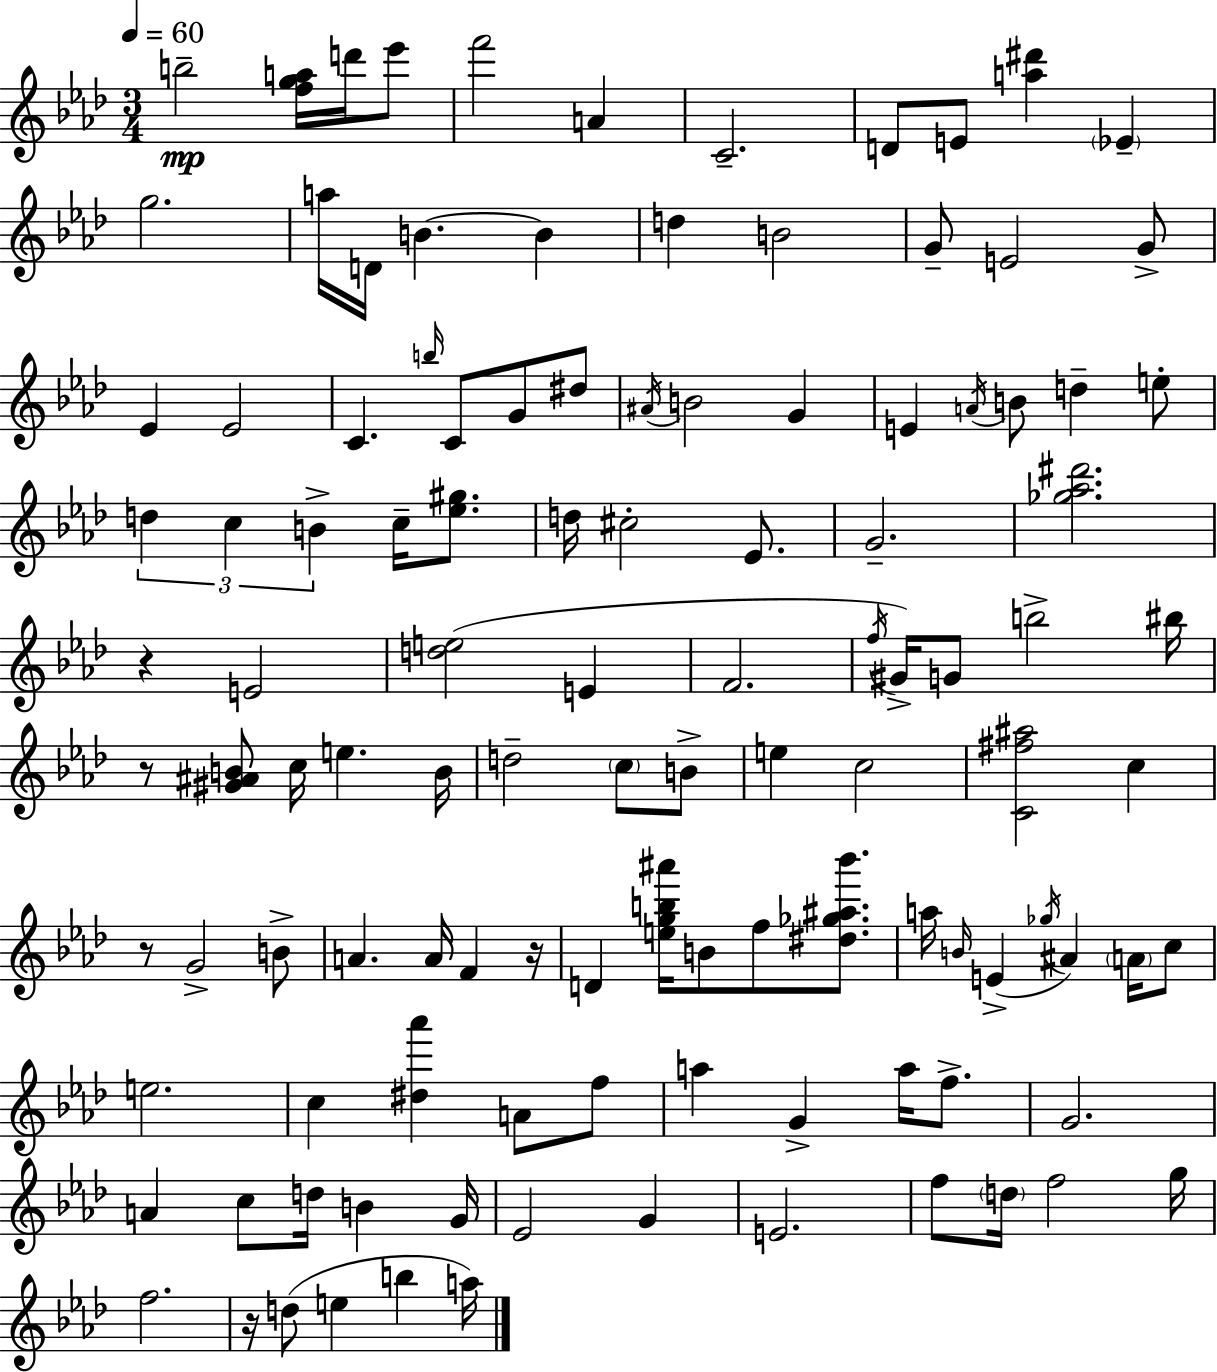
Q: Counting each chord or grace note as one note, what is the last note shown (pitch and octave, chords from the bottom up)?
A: A5